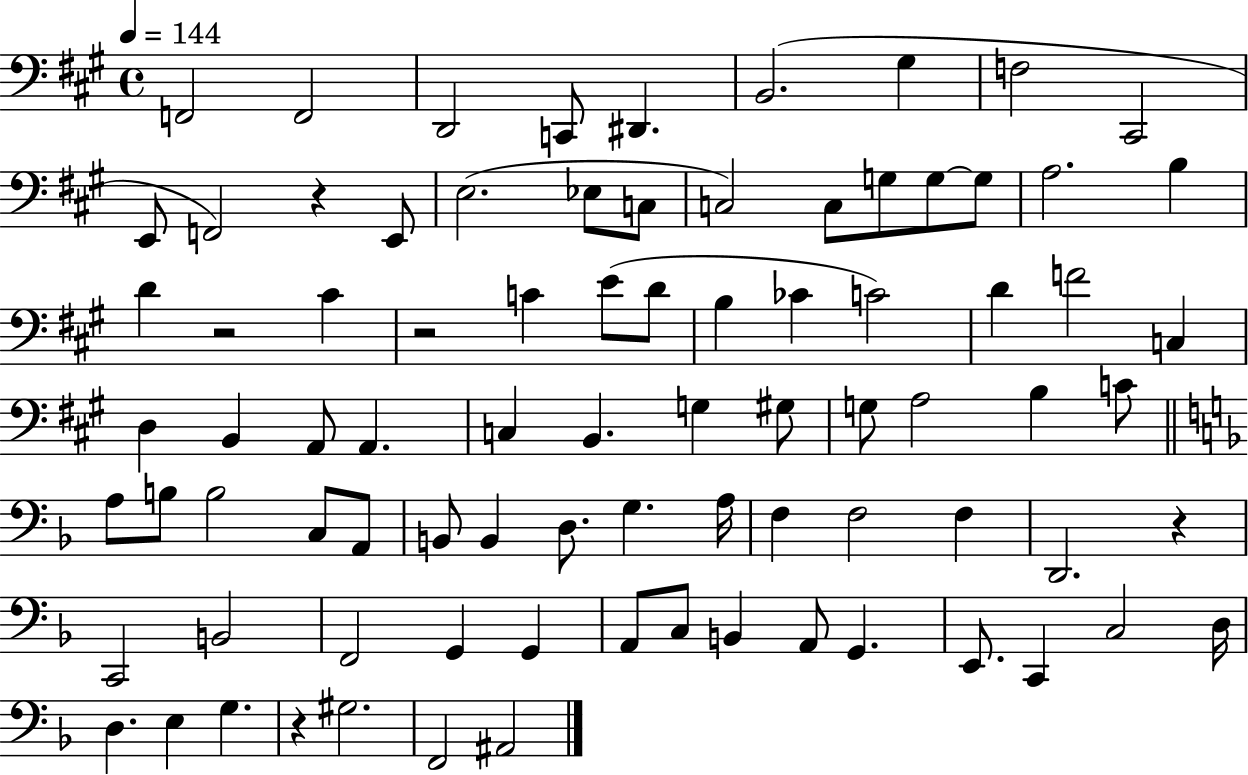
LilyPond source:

{
  \clef bass
  \time 4/4
  \defaultTimeSignature
  \key a \major
  \tempo 4 = 144
  f,2 f,2 | d,2 c,8 dis,4. | b,2.( gis4 | f2 cis,2 | \break e,8 f,2) r4 e,8 | e2.( ees8 c8 | c2) c8 g8 g8~ g8 | a2. b4 | \break d'4 r2 cis'4 | r2 c'4 e'8( d'8 | b4 ces'4 c'2) | d'4 f'2 c4 | \break d4 b,4 a,8 a,4. | c4 b,4. g4 gis8 | g8 a2 b4 c'8 | \bar "||" \break \key f \major a8 b8 b2 c8 a,8 | b,8 b,4 d8. g4. a16 | f4 f2 f4 | d,2. r4 | \break c,2 b,2 | f,2 g,4 g,4 | a,8 c8 b,4 a,8 g,4. | e,8. c,4 c2 d16 | \break d4. e4 g4. | r4 gis2. | f,2 ais,2 | \bar "|."
}